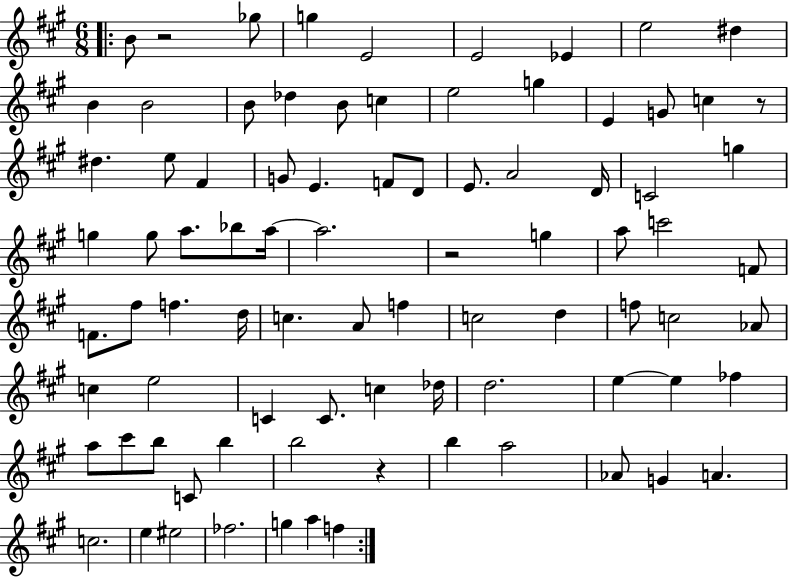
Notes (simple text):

B4/e R/h Gb5/e G5/q E4/h E4/h Eb4/q E5/h D#5/q B4/q B4/h B4/e Db5/q B4/e C5/q E5/h G5/q E4/q G4/e C5/q R/e D#5/q. E5/e F#4/q G4/e E4/q. F4/e D4/e E4/e. A4/h D4/s C4/h G5/q G5/q G5/e A5/e. Bb5/e A5/s A5/h. R/h G5/q A5/e C6/h F4/e F4/e. F#5/e F5/q. D5/s C5/q. A4/e F5/q C5/h D5/q F5/e C5/h Ab4/e C5/q E5/h C4/q C4/e. C5/q Db5/s D5/h. E5/q E5/q Fb5/q A5/e C#6/e B5/e C4/e B5/q B5/h R/q B5/q A5/h Ab4/e G4/q A4/q. C5/h. E5/q E#5/h Fb5/h. G5/q A5/q F5/q